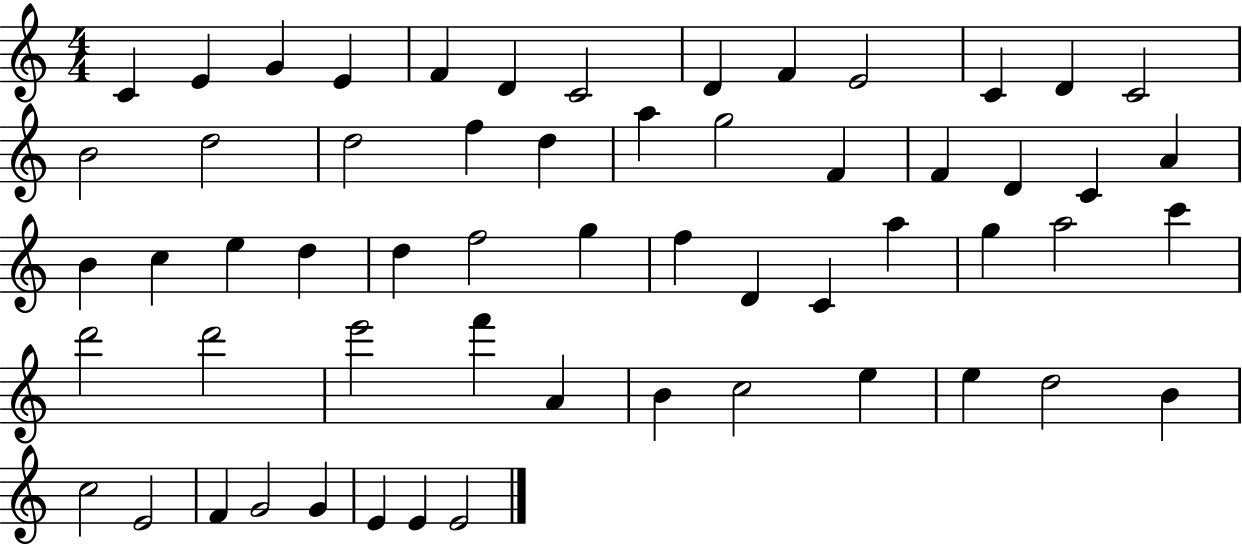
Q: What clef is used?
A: treble